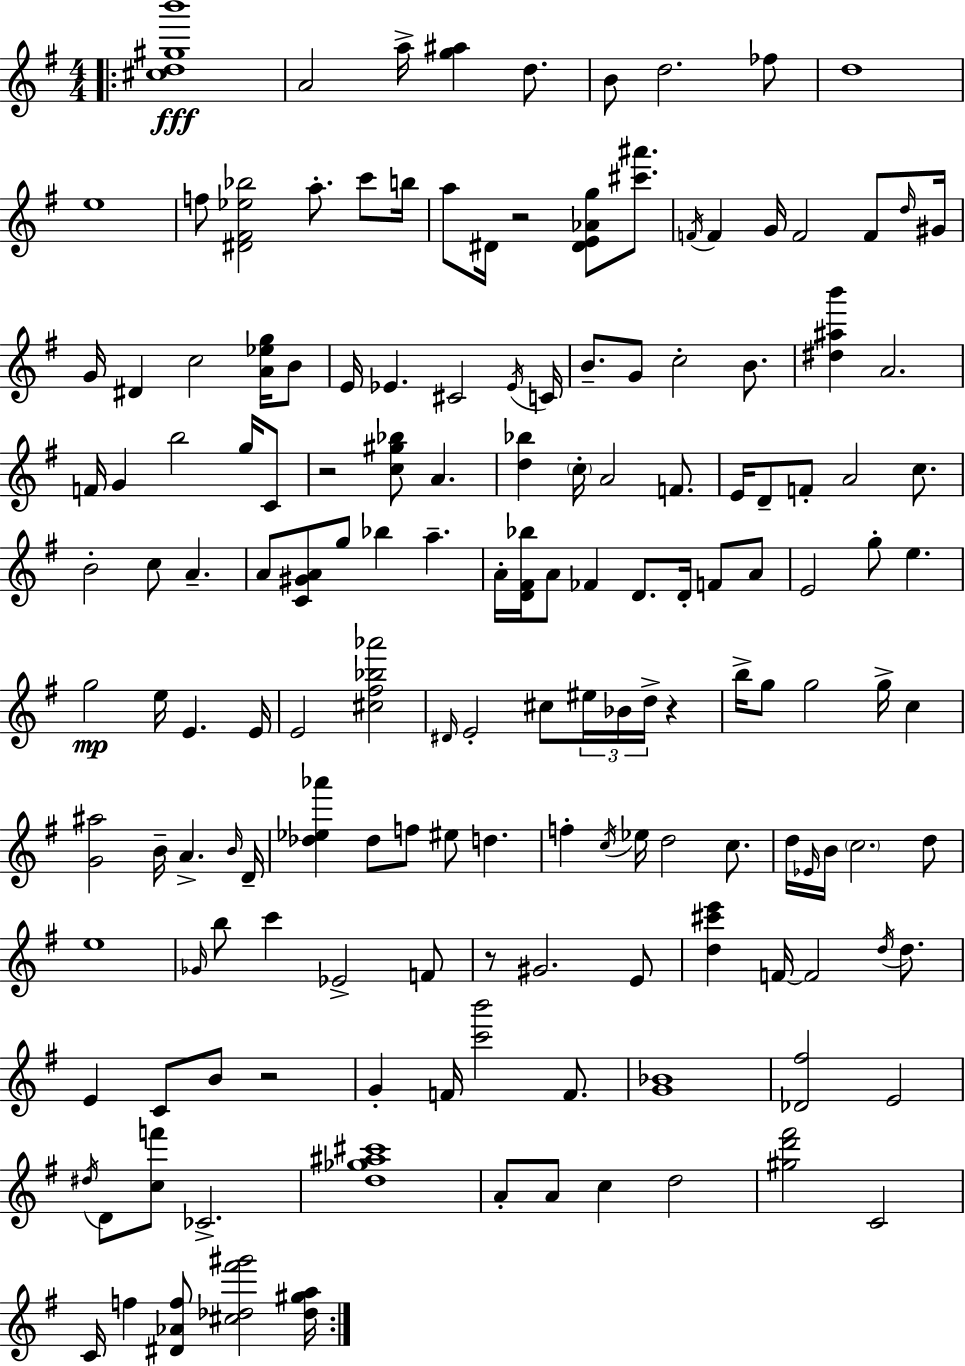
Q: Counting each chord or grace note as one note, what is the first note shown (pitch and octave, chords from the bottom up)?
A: [C#5,D5,G#5,B6]